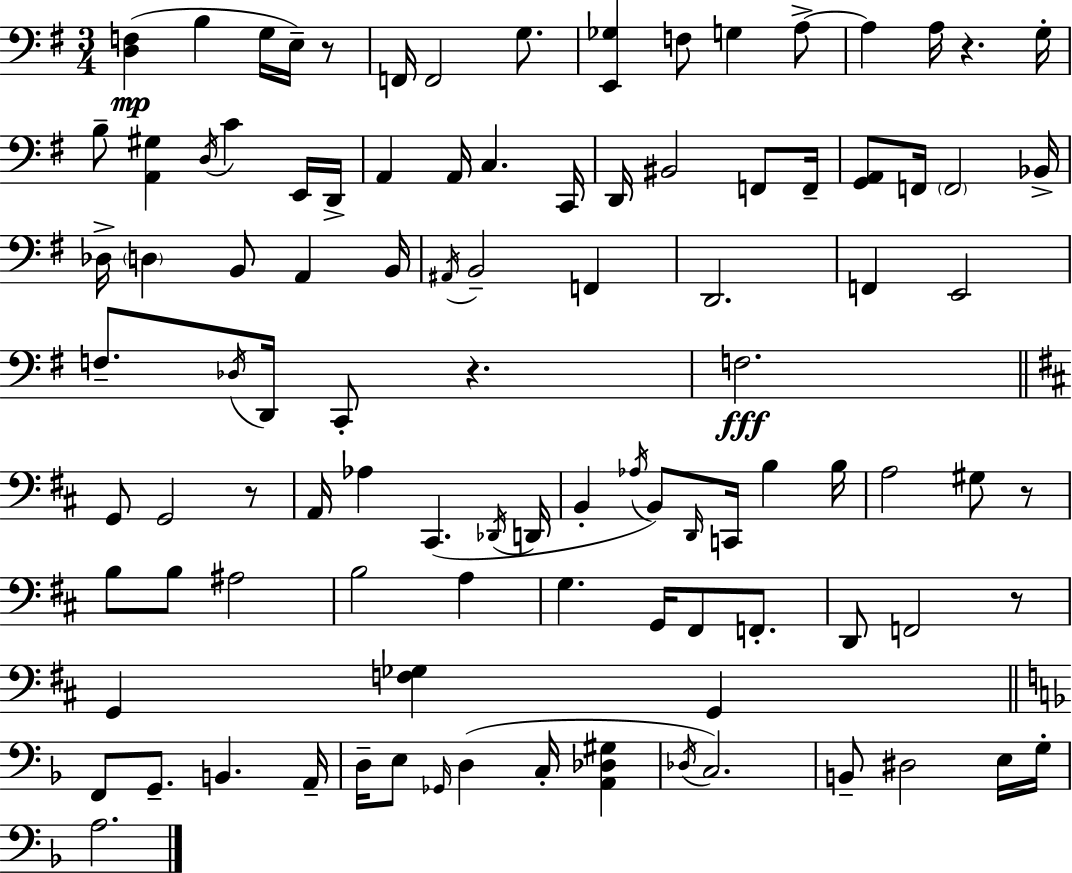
{
  \clef bass
  \numericTimeSignature
  \time 3/4
  \key e \minor
  <d f>4(\mp b4 g16 e16--) r8 | f,16 f,2 g8. | <e, ges>4 f8 g4 a8->~ | a4 a16 r4. g16-. | \break b8-- <a, gis>4 \acciaccatura { d16 } c'4 e,16 d,16-> | a,4 a,16 c4. c,16 | d,16 bis,2 f,8 f,16-- | <g, a,>8 f,16 \parenthesize f,2 bes,16-> | \break des16-> \parenthesize d4 b,8 a,4 b,16 | \acciaccatura { ais,16 } b,2-- f,4 | d,2. | f,4 e,2 | \break f8.-- \acciaccatura { des16 } d,16 c,8-. r4. | f2.\fff | \bar "||" \break \key d \major g,8 g,2 r8 | a,16 aes4 cis,4.( \acciaccatura { des,16 } d,16 | b,4-. \acciaccatura { aes16 }) b,8 \grace { d,16 } c,16 b4 b16 | a2 gis8 r8 | \break b8 b8 ais2 | b2 a4 | g4. g,16 fis,8 f,8.-. | d,8 f,2 r8 | \break g,4 <f ges>4 g,4 | \bar "||" \break \key d \minor f,8 g,8.-- b,4. a,16-- | d16-- e8 \grace { ges,16 }( d4 c16-. <a, des gis>4 | \acciaccatura { des16 } c2.) | b,8-- dis2 e16 g16-. | \break a2. | \bar "|."
}